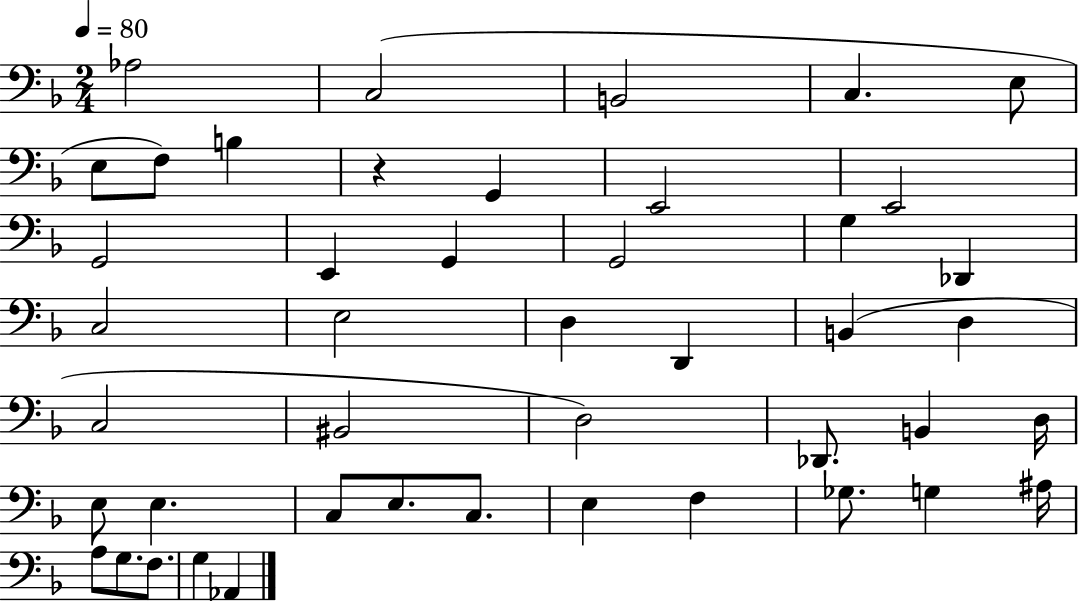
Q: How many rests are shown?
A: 1